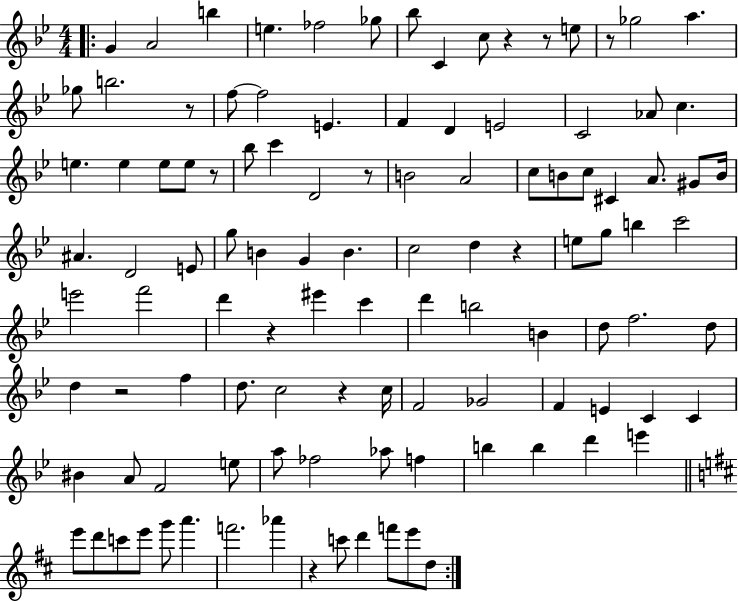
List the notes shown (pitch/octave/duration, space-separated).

G4/q A4/h B5/q E5/q. Fb5/h Gb5/e Bb5/e C4/q C5/e R/q R/e E5/e R/e Gb5/h A5/q. Gb5/e B5/h. R/e F5/e F5/h E4/q. F4/q D4/q E4/h C4/h Ab4/e C5/q. E5/q. E5/q E5/e E5/e R/e Bb5/e C6/q D4/h R/e B4/h A4/h C5/e B4/e C5/e C#4/q A4/e. G#4/e B4/s A#4/q. D4/h E4/e G5/e B4/q G4/q B4/q. C5/h D5/q R/q E5/e G5/e B5/q C6/h E6/h F6/h D6/q R/q E#6/q C6/q D6/q B5/h B4/q D5/e F5/h. D5/e D5/q R/h F5/q D5/e. C5/h R/q C5/s F4/h Gb4/h F4/q E4/q C4/q C4/q B#4/q A4/e F4/h E5/e A5/e Fb5/h Ab5/e F5/q B5/q B5/q D6/q E6/q E6/e D6/e C6/e E6/e G6/e A6/q. F6/h. Ab6/q R/q C6/e D6/q F6/e E6/e D5/e